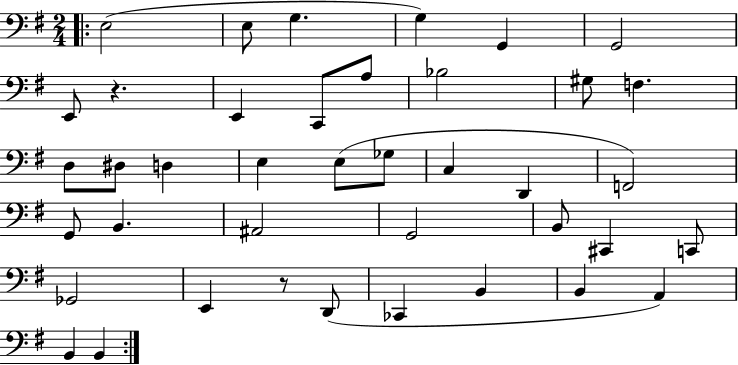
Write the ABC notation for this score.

X:1
T:
M:2/4
L:1/8
K:G clef=bass
|: (E,4 | E, G,3 | G,2) G,,2 | G,,4 |
E,, z3 | E,,2 C,, A, | _B,4 | ^G, =F,3 |
D, ^D, =D,2 | E,2 (E, _G, | C,2 D,,2 | =F,,4) |
G,, B,,3 | ^A,,4 | G,,4 | B,, ^C,,2 =C,, |
_G,,4 | E,,2 z (D,, | _C,,2 B,,2 | B,,2 A,,2) |
B,,2 B,,2 :|